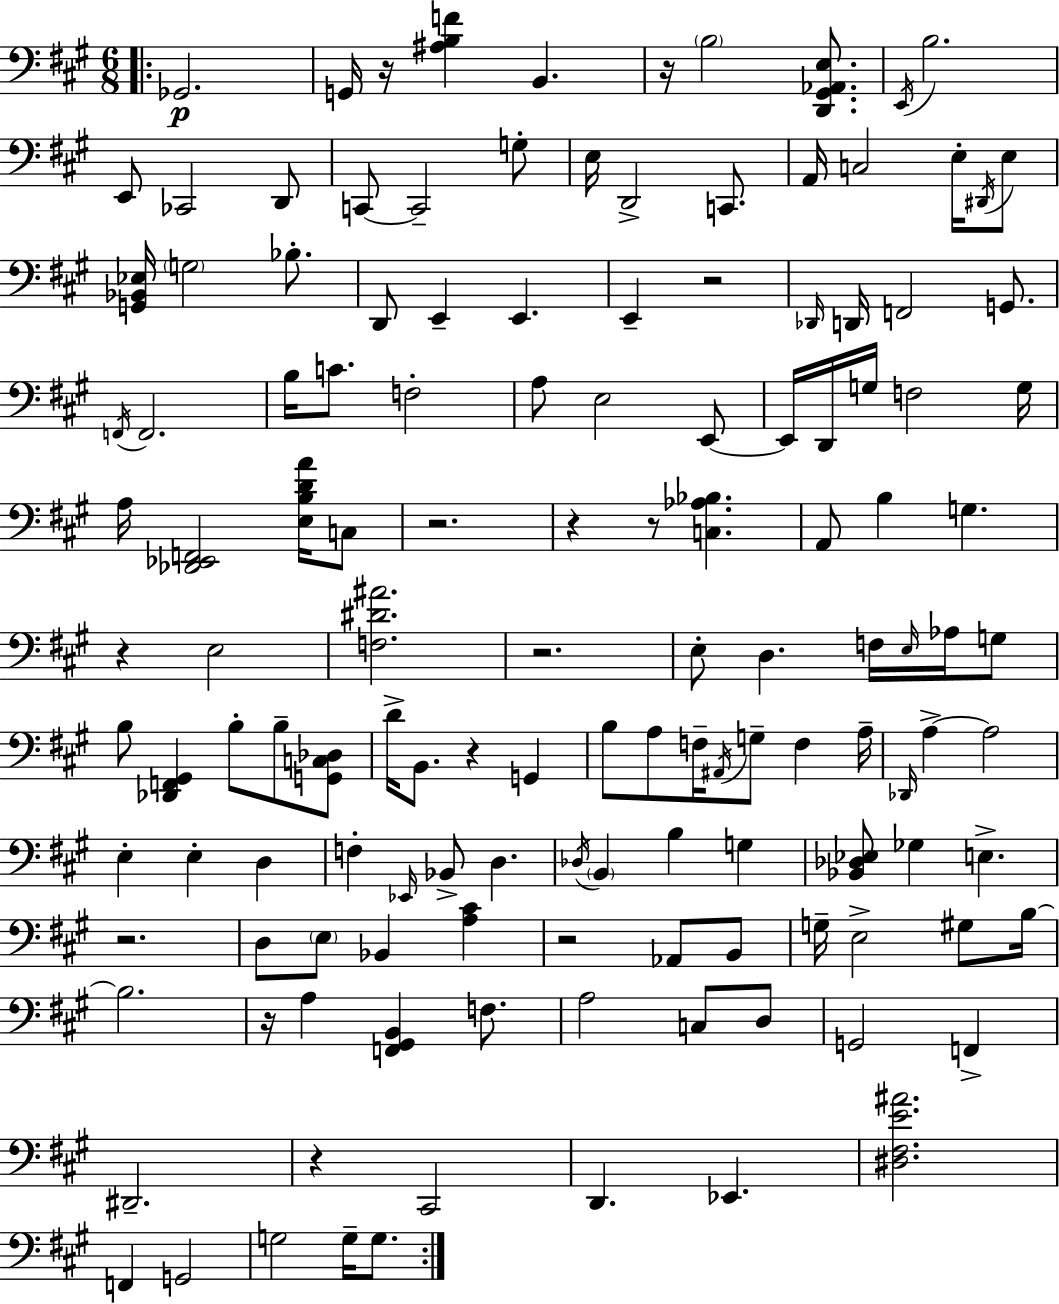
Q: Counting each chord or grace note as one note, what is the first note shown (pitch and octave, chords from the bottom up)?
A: Gb2